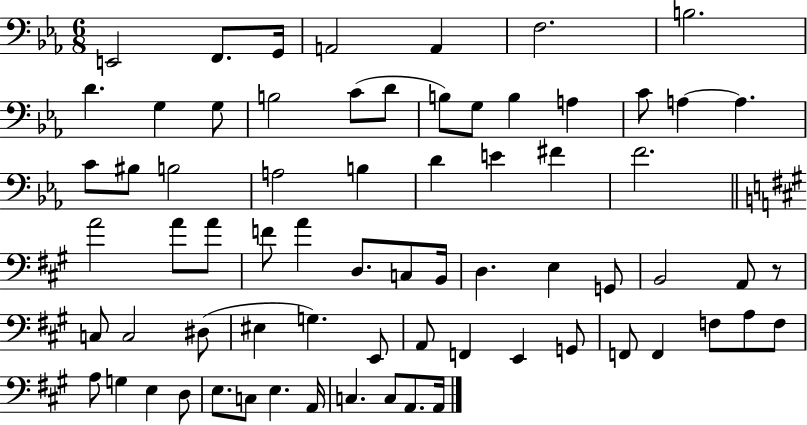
{
  \clef bass
  \numericTimeSignature
  \time 6/8
  \key ees \major
  e,2 f,8. g,16 | a,2 a,4 | f2. | b2. | \break d'4. g4 g8 | b2 c'8( d'8 | b8) g8 b4 a4 | c'8 a4~ a4. | \break c'8 bis8 b2 | a2 b4 | d'4 e'4 fis'4 | f'2. | \break \bar "||" \break \key a \major a'2 a'8 a'8 | f'8 a'4 d8. c8 b,16 | d4. e4 g,8 | b,2 a,8 r8 | \break c8 c2 dis8( | eis4 g4.) e,8 | a,8 f,4 e,4 g,8 | f,8 f,4 f8 a8 f8 | \break a8 g4 e4 d8 | e8. c8 e4. a,16 | c4. c8 a,8. a,16 | \bar "|."
}